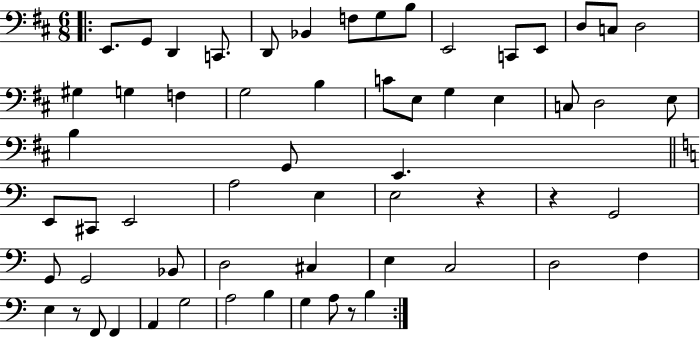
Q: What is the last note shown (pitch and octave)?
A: B3